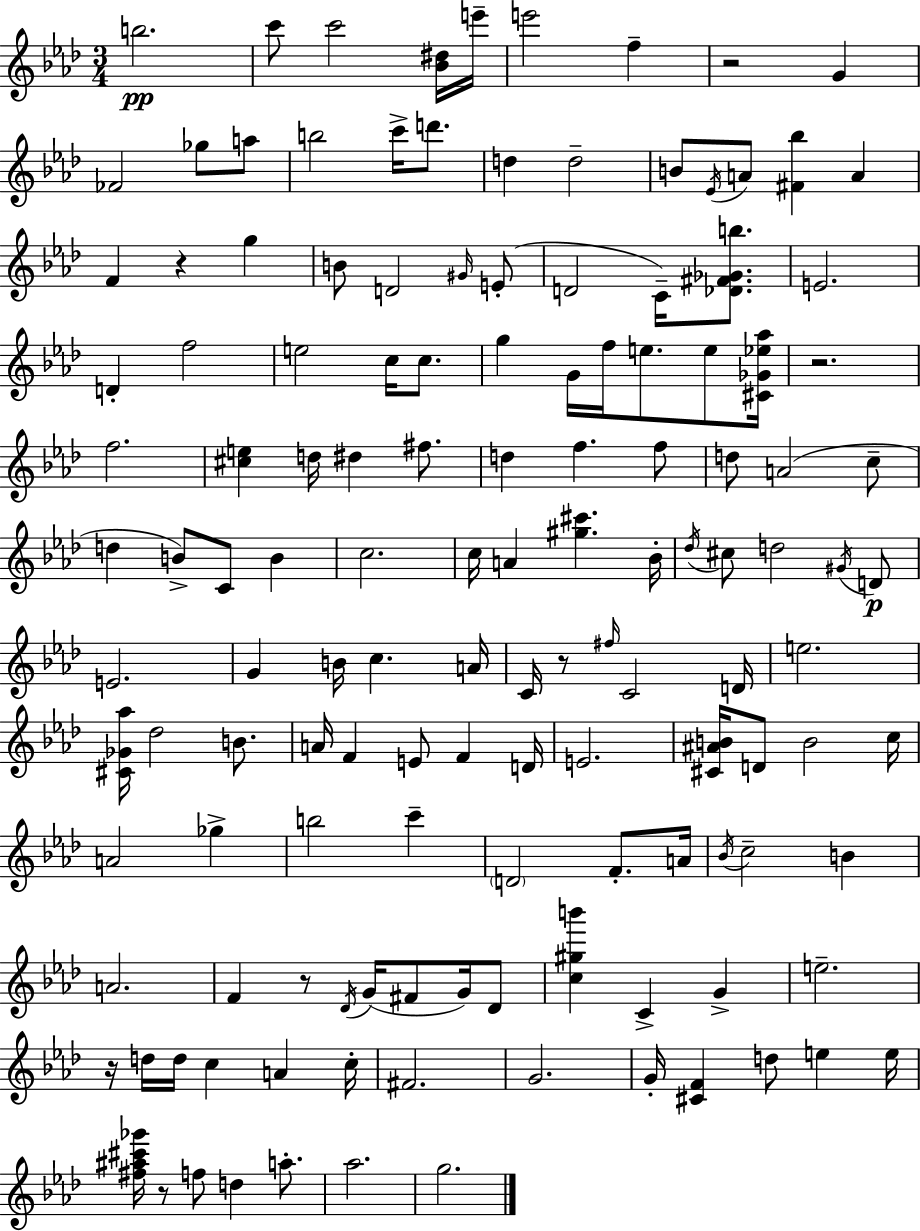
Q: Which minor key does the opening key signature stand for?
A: F minor